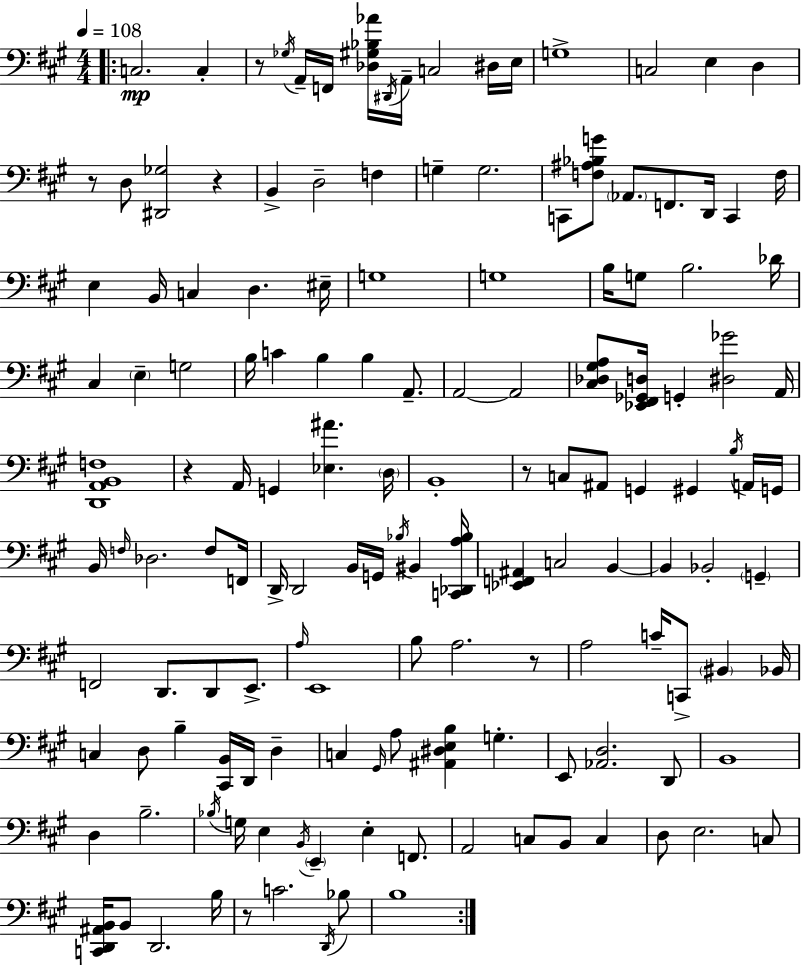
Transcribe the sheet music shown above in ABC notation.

X:1
T:
M:4/4
L:1/8
Q:1/4=108
K:A clef=bass
|: !mp!=C,6 .=C,2 | z {/_G,/2} !tenuto!A,,/2 =F,,/2 [_D,^G,_B,_A]/2 {/^D,,/2} !tenuto!=A,,/2 =C,4 ^D,/2 E,/2 | !accent!=G,8 | =C,4 E,2 D,2 |
z D, [^D,,_G,]4 z2 | !accent!B,,2 !tenuto!D,4 =F,2 | !tenuto!=G,2 =G,6 | =C,, [=F,^A,_B,=G] _A,,3/2 =F,,3/2 D,,/2 =C,,2 =F,/2 |
E,2 B,,/2 =C,2 D,3 !tenuto!^E,/2 | =G,8 | =G,8 | B,/2 =G, B,6 _D/2 |
C,2 !tenuto!E,2 =G,4 | B,/2 =C2 B,2 B,2 !tenuto!A,,3/2 | A,,4- A,,4 | [C,_D,G,A,] [_E,,F,,_G,,=D,]/2 .=G,,2 [^D,_G]4 A,,/2 |
[D,,A,,B,,=F,]8 | z2 A,,/2 =G,,2 [_E,^A]3 D,/2 | .B,,8 | z =C, ^A,, =G,,2 ^G,,2 {/B,/2} =A,,/2 =G,,/2 |
B,,/2 {=F,/2} _D,6 =F, =F,,/2 | !accent!D,,/2 D,,4 B,,/2 =G,,/2 {/_B,/2} ^B,,2 [=C,,_D,,A,_B,]/2 | [_E,,=F,,^A,,]2 =C,4 B,,2- | B,,2 ._B,,4 !tenuto!=G,,2 |
=F,,4 D,,3/2 D,, !accent!E,,3/2 | {A,/2} E,,8 | B, A,6 z | A,4 !tenuto!=C/2 !accent!=C,, ^B,,2 _B,,/2 |
=C,2 D, !tenuto!B,2 [^C,,B,,]/2 D,,/2 !tenuto!D,2 | =C,2 {G,,/2} A, [^A,,^D,E,B,]2 .=G,3 | E,, [_A,,D,]6 D,, | B,,8 |
D,2 !tenuto!B,6 | {/_B,/2} =G,/2 E,2 {/=B,,/2} !tenuto!E,,2 .E,2 =F,,3/2 | A,,4 =C, B,, =C,2 | D, E,6 =C, |
[=C,,D,,^A,,B,,]/2 B,, D,,6 B,/2 | z =C6 {/D,,/2} _B, | B,8 :|